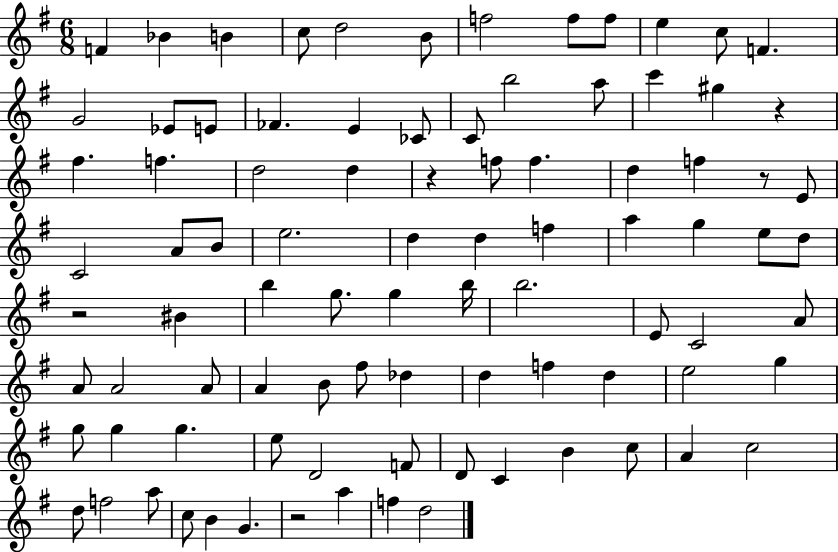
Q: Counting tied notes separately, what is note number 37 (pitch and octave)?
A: D5